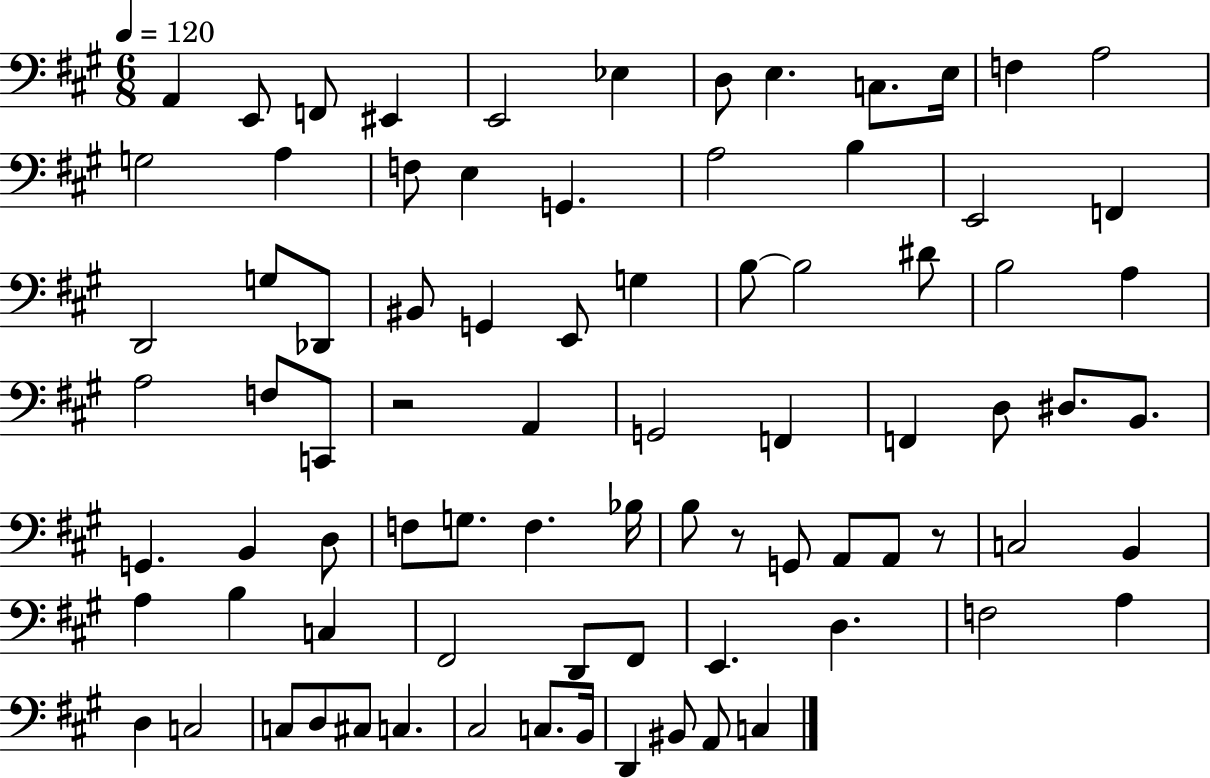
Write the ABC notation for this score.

X:1
T:
M:6/8
L:1/8
Q:1/4=120
K:A clef=bass
A,,2 E,, =F,, ^E,,2 | E,,4 _E,2 | D, E,3 =C,3/2 E,/2 | =F,2 A,4 |
=G,4 A,2 | =F, E,2 =G,,3 | A,4 B,2 | E,,4 =F,,2 |
D,,4 =G, _D,, | ^B,, =G,,2 E,, =G,2 | B,- B,4 ^D | B,4 A,2 |
A,4 =F, =C,, | z4 A,,2 | =G,,4 =F,,2 | =F,,2 D, ^D,3/2 B,,3/2 |
=G,,3 B,,2 D, | =F, =G,3/2 =F,3 _B,/2 | B, z =G,, A,, A,, z | =C,4 B,,2 |
A,2 B,2 =C,2 | F,,4 D,, F,, | E,,3 D,3 | =F,4 A,2 |
D,2 =C,4 | =C, D, ^C, =C,3 | C,4 =C,3/2 B,,/2 | D,,2 ^B,, A,, =C,2 |]